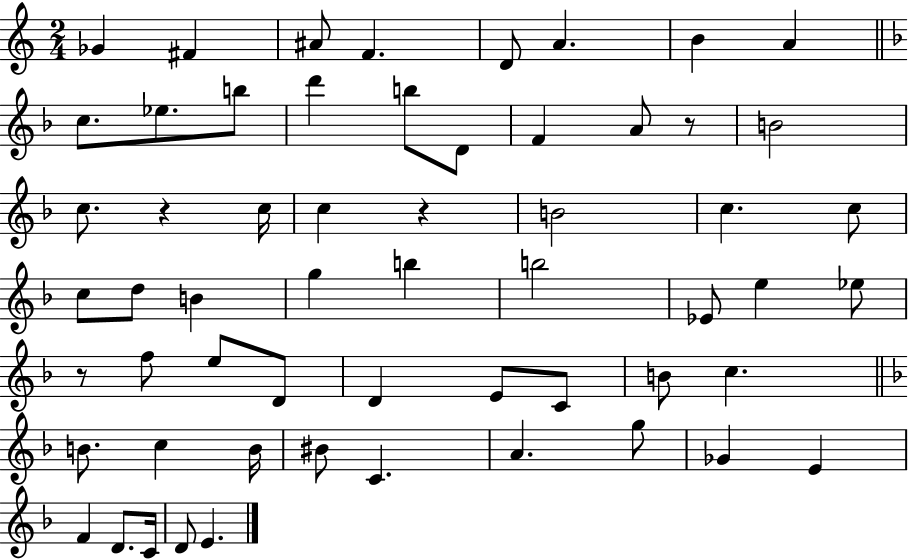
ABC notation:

X:1
T:
M:2/4
L:1/8
K:C
_G2 ^F2 | ^A F3 | D A3 | B2 A2 ||
K:F
c3/2 _e3/2 =b | d'2 =b D | F2 A z | =B4 |
c3/2 z2 c/2 | c2 z2 | =B4 | c3 c |
c d =B2 | g2 =b2 | =b4 | _E =e2 _e |
z f e D | D2 E C | =B c3 ||
K:F
=B3/2 c2 =B/2 | ^B C3 | A3 g | _G2 E2 |
F2 D3/2 C/2 | D E3 |]